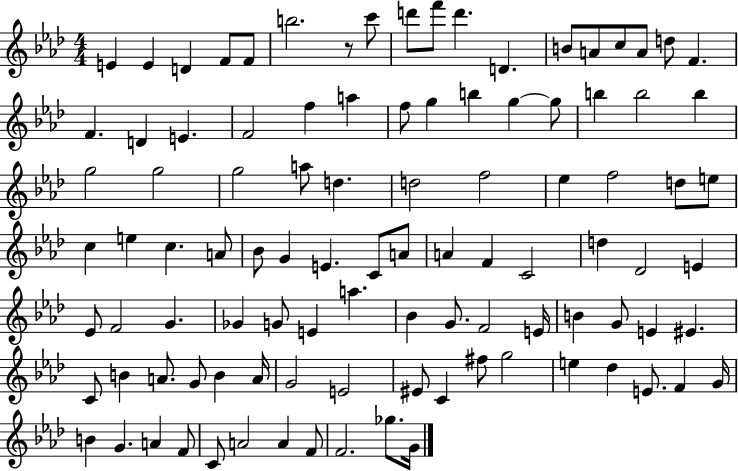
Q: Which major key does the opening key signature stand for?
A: Ab major